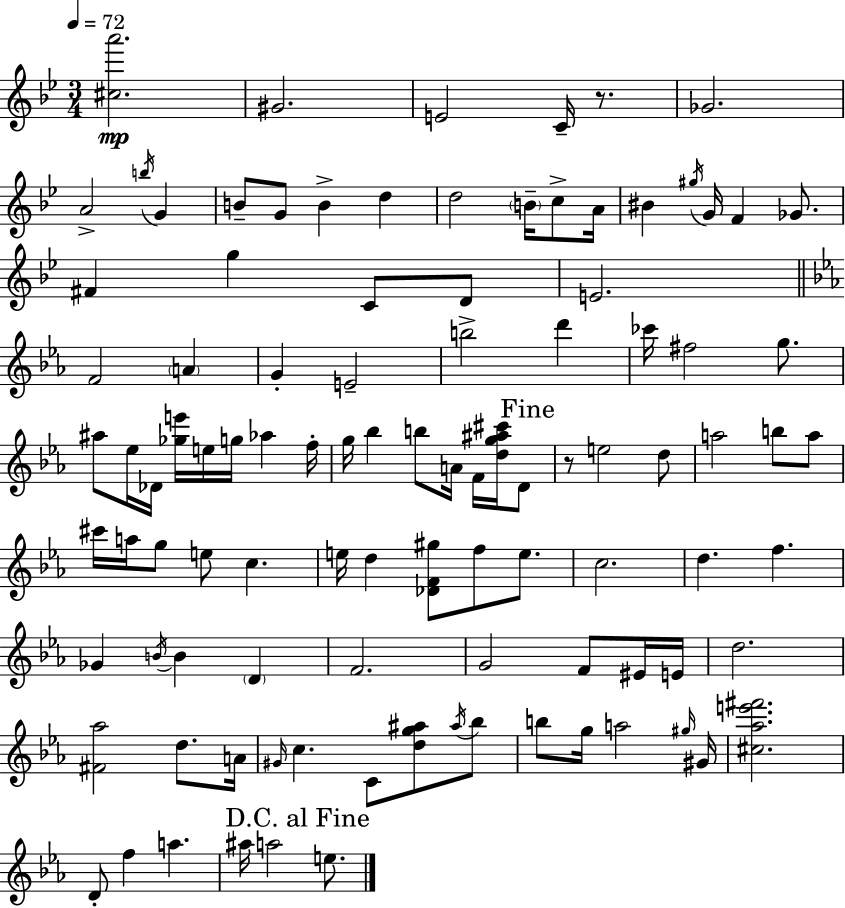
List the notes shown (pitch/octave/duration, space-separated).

[C#5,A6]/h. G#4/h. E4/h C4/s R/e. Gb4/h. A4/h {B5/s} G4/q B4/e G4/e B4/q D5/q D5/h B4/s C5/e A4/s B#4/q {G#5/s} G4/s F4/q Gb4/e. F#4/q G5/q C4/e D4/e E4/h. F4/h A4/q G4/q E4/h B5/h D6/q Cb6/s F#5/h G5/e. A#5/e Eb5/s Db4/s [Gb5,E6]/s E5/s G5/s Ab5/q F5/s G5/s Bb5/q B5/e A4/s F4/s [D5,G5,A#5,C#6]/s D4/e R/e E5/h D5/e A5/h B5/e A5/e C#6/s A5/s G5/e E5/e C5/q. E5/s D5/q [Db4,F4,G#5]/e F5/e E5/e. C5/h. D5/q. F5/q. Gb4/q {B4/s} B4/q D4/q F4/h. G4/h F4/e E#4/s E4/s D5/h. [F#4,Ab5]/h D5/e. A4/s {G#4/s} C5/q. C4/e [D5,G5,A#5]/e {A#5/s} Bb5/e B5/e G5/s A5/h {G#5/s} G#4/s [C#5,Ab5,E6,F#6]/h. D4/e F5/q A5/q. A#5/s A5/h E5/e.